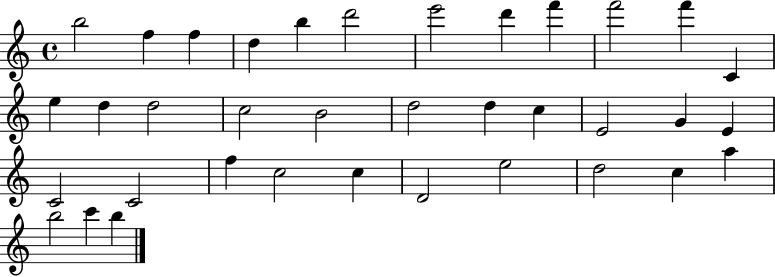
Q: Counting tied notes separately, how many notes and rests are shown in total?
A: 36